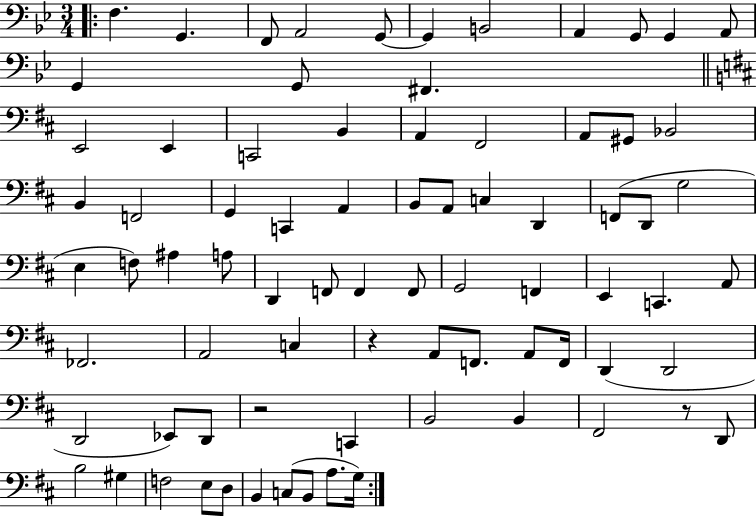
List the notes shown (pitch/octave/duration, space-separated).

F3/q. G2/q. F2/e A2/h G2/e G2/q B2/h A2/q G2/e G2/q A2/e G2/q G2/e F#2/q. E2/h E2/q C2/h B2/q A2/q F#2/h A2/e G#2/e Bb2/h B2/q F2/h G2/q C2/q A2/q B2/e A2/e C3/q D2/q F2/e D2/e G3/h E3/q F3/e A#3/q A3/e D2/q F2/e F2/q F2/e G2/h F2/q E2/q C2/q. A2/e Fb2/h. A2/h C3/q R/q A2/e F2/e. A2/e F2/s D2/q D2/h D2/h Eb2/e D2/e R/h C2/q B2/h B2/q F#2/h R/e D2/e B3/h G#3/q F3/h E3/e D3/e B2/q C3/e B2/e A3/e. G3/s